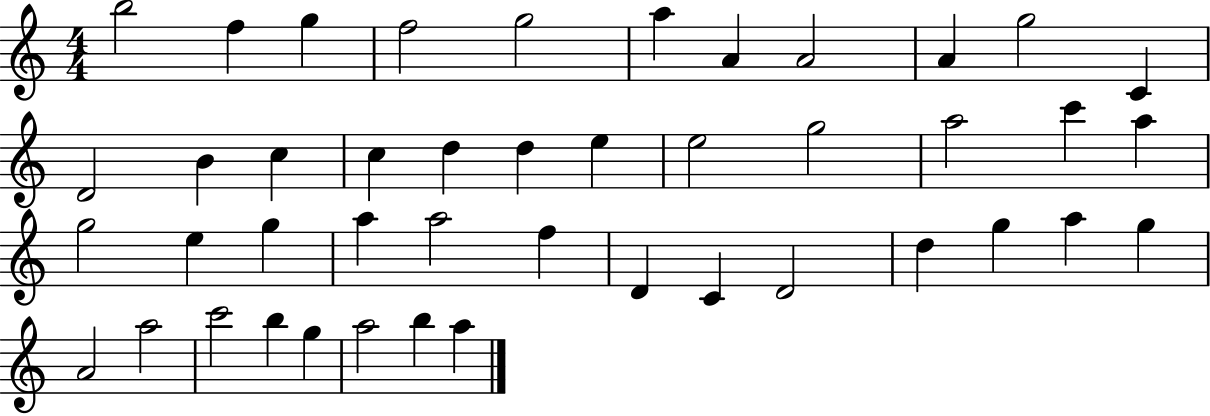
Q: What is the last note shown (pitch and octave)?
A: A5